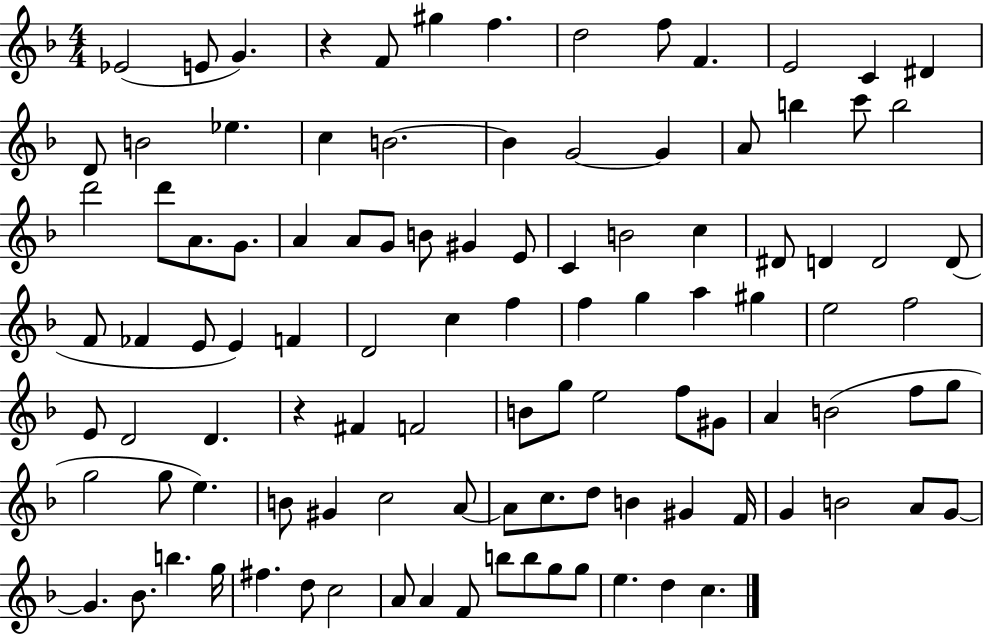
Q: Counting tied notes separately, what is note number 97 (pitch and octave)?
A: B5